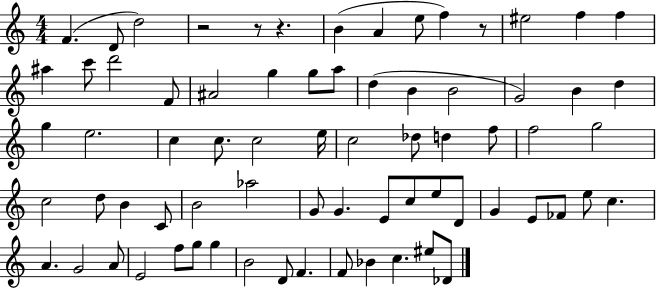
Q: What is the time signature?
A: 4/4